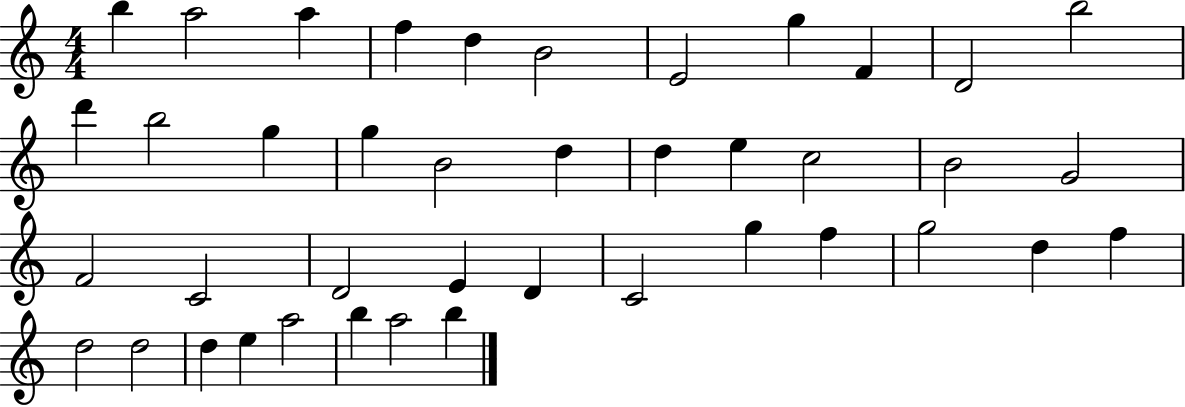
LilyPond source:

{
  \clef treble
  \numericTimeSignature
  \time 4/4
  \key c \major
  b''4 a''2 a''4 | f''4 d''4 b'2 | e'2 g''4 f'4 | d'2 b''2 | \break d'''4 b''2 g''4 | g''4 b'2 d''4 | d''4 e''4 c''2 | b'2 g'2 | \break f'2 c'2 | d'2 e'4 d'4 | c'2 g''4 f''4 | g''2 d''4 f''4 | \break d''2 d''2 | d''4 e''4 a''2 | b''4 a''2 b''4 | \bar "|."
}